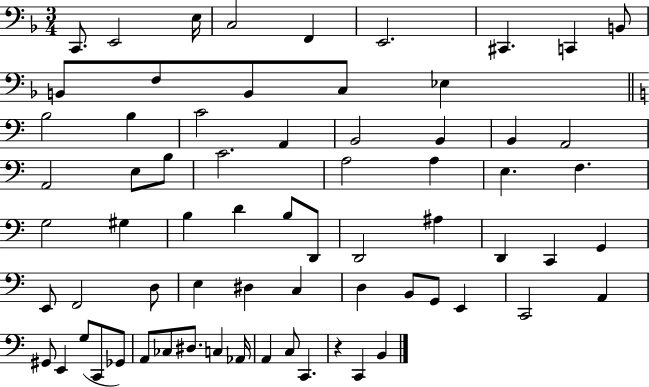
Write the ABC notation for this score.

X:1
T:
M:3/4
L:1/8
K:F clef=bass
C,,3/2 E,,4 E,/2 | C,4 F,,2 | E,,6 | ^C,,3 =C,,2 =B,, |
=B,, F, =B,, C, _E,2 ||
K:Am clef=bass
B,4 B,2 | C4 A,,2 | B,,4 B,,2 | B,,2 A,,4 |
A,,4 E, B, | C6 | A,4 A,2 | E,3 F,3 |
G,4 ^G,2 | B,2 D2 B, D,, | D,,4 ^A,2 | D,,2 C,,2 G,,2 |
E,, F,,4 D, | E,2 ^D,2 C,2 | D,2 B,, G,, E,,2 | C,,4 A,,2 |
^G,, E,,2 (=G, C,, _G,,) | A,, _C, ^D,3/2 =C,2 _A,,/2 | A,,2 C, C,,3 | z2 C,,2 B,,2 |]